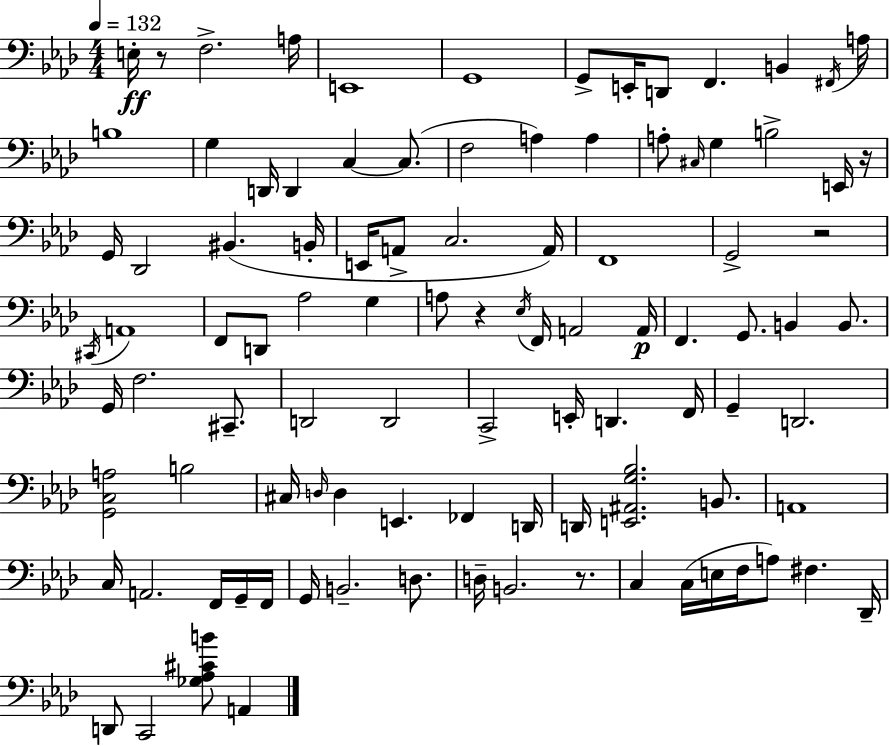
{
  \clef bass
  \numericTimeSignature
  \time 4/4
  \key aes \major
  \tempo 4 = 132
  e16-.\ff r8 f2.-> a16 | e,1 | g,1 | g,8-> e,16-. d,8 f,4. b,4 \acciaccatura { fis,16 } a16 | \break b1 | g4 d,16 d,4 c4~ c8.( | f2 a4) a4 | a8-. \grace { cis16 } g4 b2-> e,16 r16 | \break g,16 des,2 bis,4.( b,16-. | e,16 a,8-> c2. a,16) | f,1 | g,2-> r2 | \break \acciaccatura { cis,16 } a,1 | f,8 d,8 aes2 g4 | a8 r4 \acciaccatura { ees16 } f,16 a,2 a,16\p | f,4. g,8. b,4 b,8. | \break g,16 f2. cis,8.-- | d,2 d,2 | c,2-> e,16-. d,4. f,16 | g,4-- d,2. | \break <g, c a>2 b2 | cis16 \grace { d16 } d4 e,4. fes,4 d,16 | d,16 <e, ais, g bes>2. b,8. | a,1 | \break c16 a,2. f,16 g,16-- f,16 | g,16 b,2.-- d8. | d16-- b,2. r8. | c4 c16( e16 f16 a8) fis4. des,16-- | \break d,8 c,2 <ges aes cis' b'>8 a,4 | \bar "|."
}